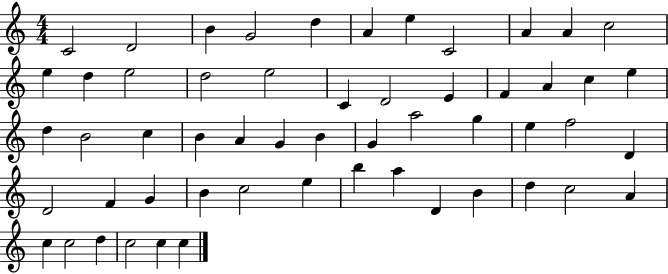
C4/h D4/h B4/q G4/h D5/q A4/q E5/q C4/h A4/q A4/q C5/h E5/q D5/q E5/h D5/h E5/h C4/q D4/h E4/q F4/q A4/q C5/q E5/q D5/q B4/h C5/q B4/q A4/q G4/q B4/q G4/q A5/h G5/q E5/q F5/h D4/q D4/h F4/q G4/q B4/q C5/h E5/q B5/q A5/q D4/q B4/q D5/q C5/h A4/q C5/q C5/h D5/q C5/h C5/q C5/q